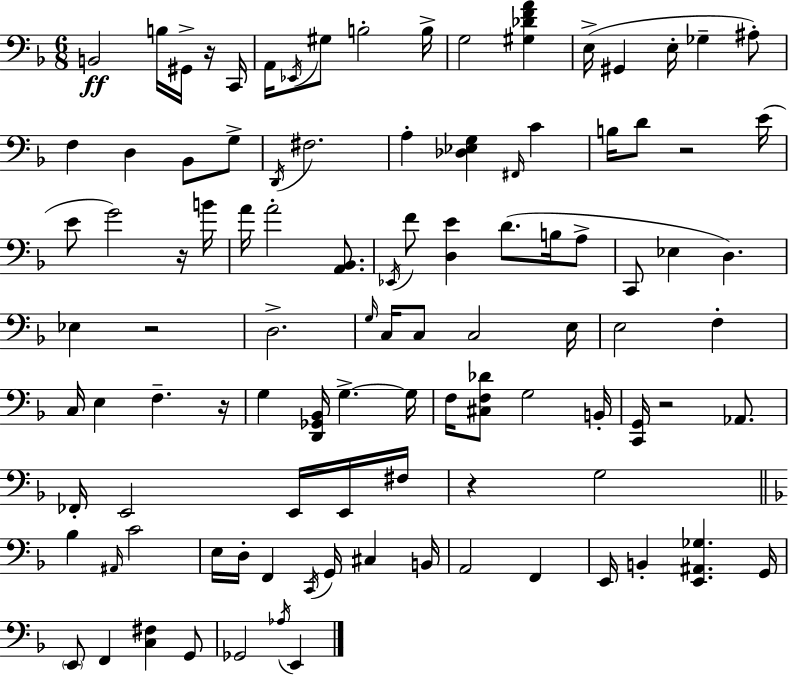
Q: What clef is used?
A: bass